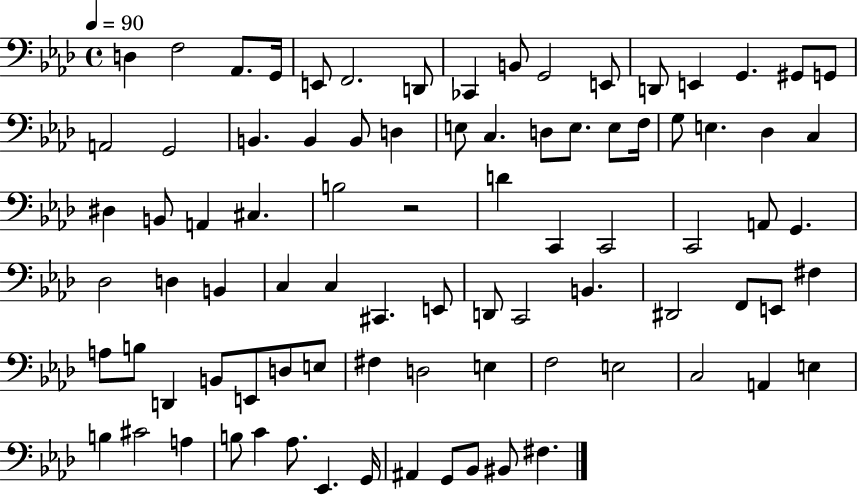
D3/q F3/h Ab2/e. G2/s E2/e F2/h. D2/e Cb2/q B2/e G2/h E2/e D2/e E2/q G2/q. G#2/e G2/e A2/h G2/h B2/q. B2/q B2/e D3/q E3/e C3/q. D3/e E3/e. E3/e F3/s G3/e E3/q. Db3/q C3/q D#3/q B2/e A2/q C#3/q. B3/h R/h D4/q C2/q C2/h C2/h A2/e G2/q. Db3/h D3/q B2/q C3/q C3/q C#2/q. E2/e D2/e C2/h B2/q. D#2/h F2/e E2/e F#3/q A3/e B3/e D2/q B2/e E2/e D3/e E3/e F#3/q D3/h E3/q F3/h E3/h C3/h A2/q E3/q B3/q C#4/h A3/q B3/e C4/q Ab3/e. Eb2/q. G2/s A#2/q G2/e Bb2/e B#2/e F#3/q.